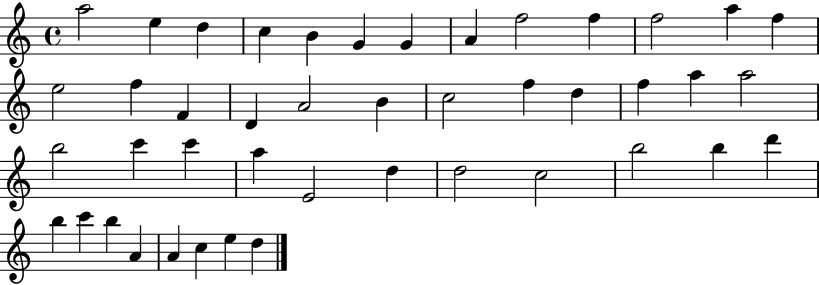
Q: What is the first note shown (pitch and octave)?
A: A5